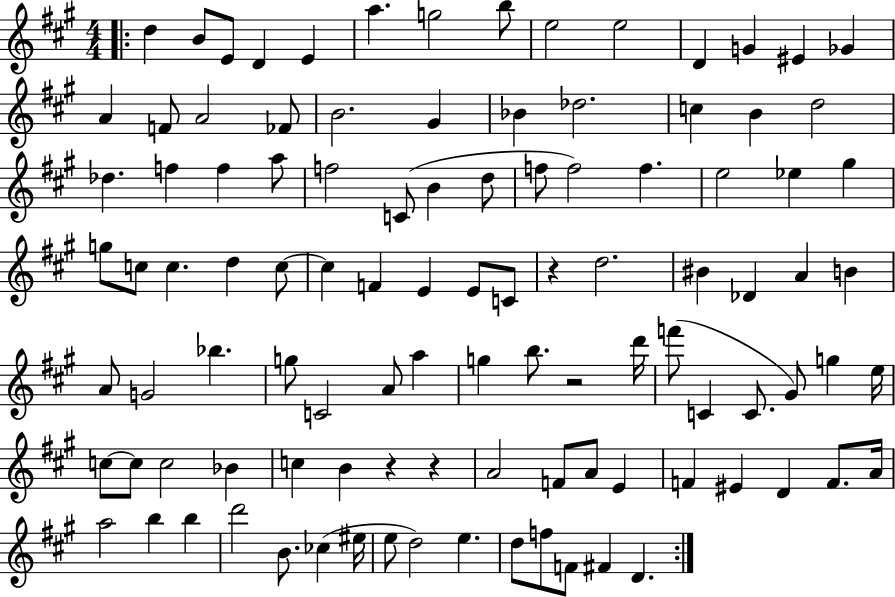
{
  \clef treble
  \numericTimeSignature
  \time 4/4
  \key a \major
  \repeat volta 2 { \bar ".|:" d''4 b'8 e'8 d'4 e'4 | a''4. g''2 b''8 | e''2 e''2 | d'4 g'4 eis'4 ges'4 | \break a'4 f'8 a'2 fes'8 | b'2. gis'4 | bes'4 des''2. | c''4 b'4 d''2 | \break des''4. f''4 f''4 a''8 | f''2 c'8( b'4 d''8 | f''8 f''2) f''4. | e''2 ees''4 gis''4 | \break g''8 c''8 c''4. d''4 c''8~ | c''4 f'4 e'4 e'8 c'8 | r4 d''2. | bis'4 des'4 a'4 b'4 | \break a'8 g'2 bes''4. | g''8 c'2 a'8 a''4 | g''4 b''8. r2 d'''16 | f'''8( c'4 c'8. gis'8) g''4 e''16 | \break c''8~ c''8 c''2 bes'4 | c''4 b'4 r4 r4 | a'2 f'8 a'8 e'4 | f'4 eis'4 d'4 f'8. a'16 | \break a''2 b''4 b''4 | d'''2 b'8. ces''4( eis''16 | e''8 d''2) e''4. | d''8 f''8 f'8 fis'4 d'4. | \break }
}